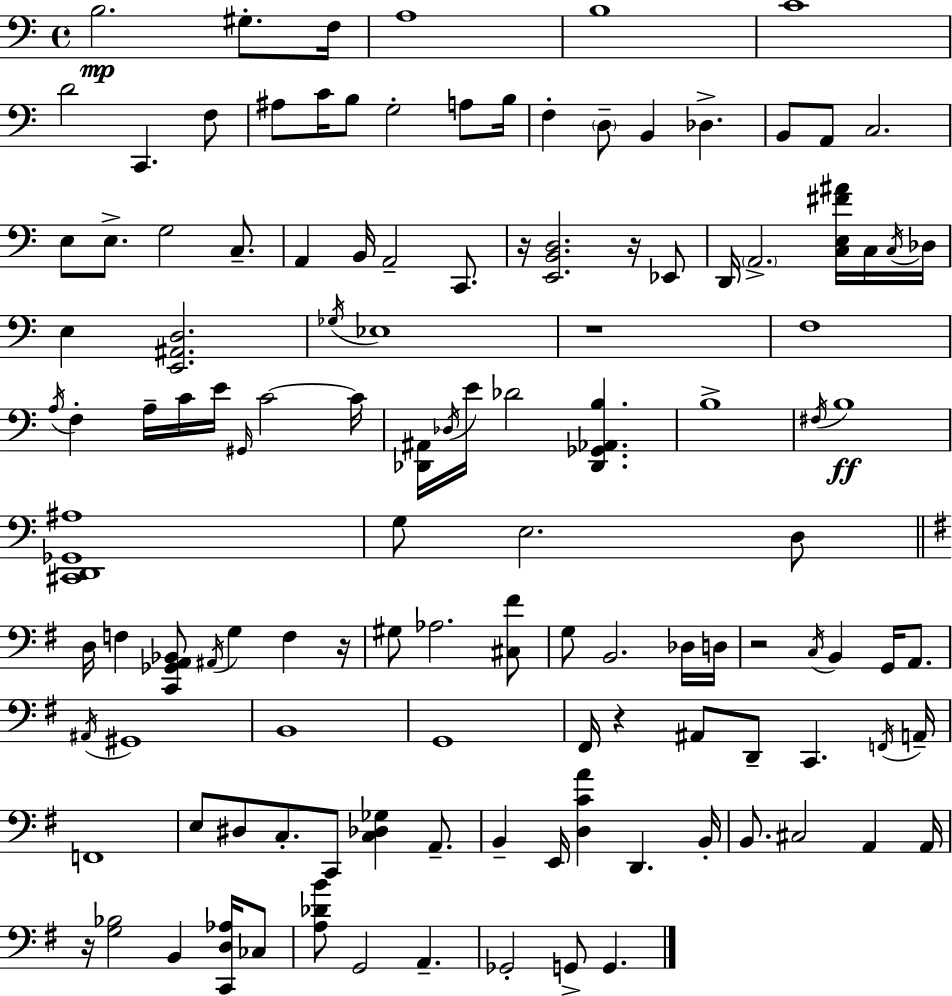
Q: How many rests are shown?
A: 7